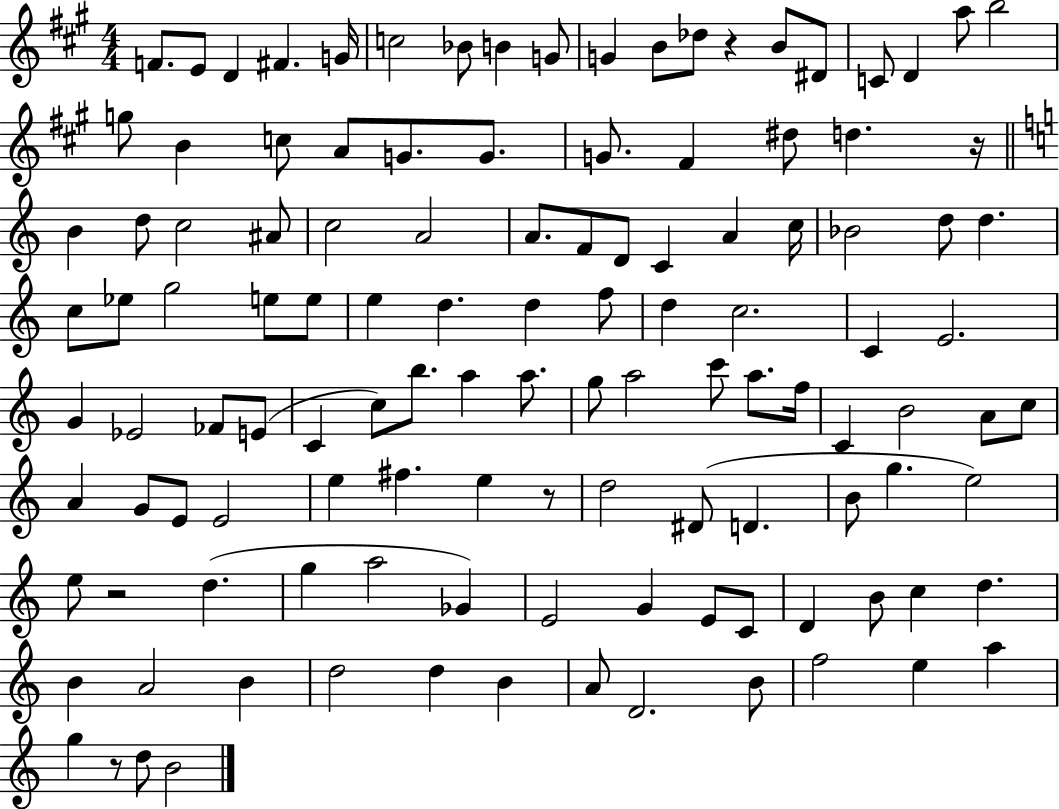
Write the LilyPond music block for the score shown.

{
  \clef treble
  \numericTimeSignature
  \time 4/4
  \key a \major
  f'8. e'8 d'4 fis'4. g'16 | c''2 bes'8 b'4 g'8 | g'4 b'8 des''8 r4 b'8 dis'8 | c'8 d'4 a''8 b''2 | \break g''8 b'4 c''8 a'8 g'8. g'8. | g'8. fis'4 dis''8 d''4. r16 | \bar "||" \break \key c \major b'4 d''8 c''2 ais'8 | c''2 a'2 | a'8. f'8 d'8 c'4 a'4 c''16 | bes'2 d''8 d''4. | \break c''8 ees''8 g''2 e''8 e''8 | e''4 d''4. d''4 f''8 | d''4 c''2. | c'4 e'2. | \break g'4 ees'2 fes'8 e'8( | c'4 c''8) b''8. a''4 a''8. | g''8 a''2 c'''8 a''8. f''16 | c'4 b'2 a'8 c''8 | \break a'4 g'8 e'8 e'2 | e''4 fis''4. e''4 r8 | d''2 dis'8( d'4. | b'8 g''4. e''2) | \break e''8 r2 d''4.( | g''4 a''2 ges'4) | e'2 g'4 e'8 c'8 | d'4 b'8 c''4 d''4. | \break b'4 a'2 b'4 | d''2 d''4 b'4 | a'8 d'2. b'8 | f''2 e''4 a''4 | \break g''4 r8 d''8 b'2 | \bar "|."
}